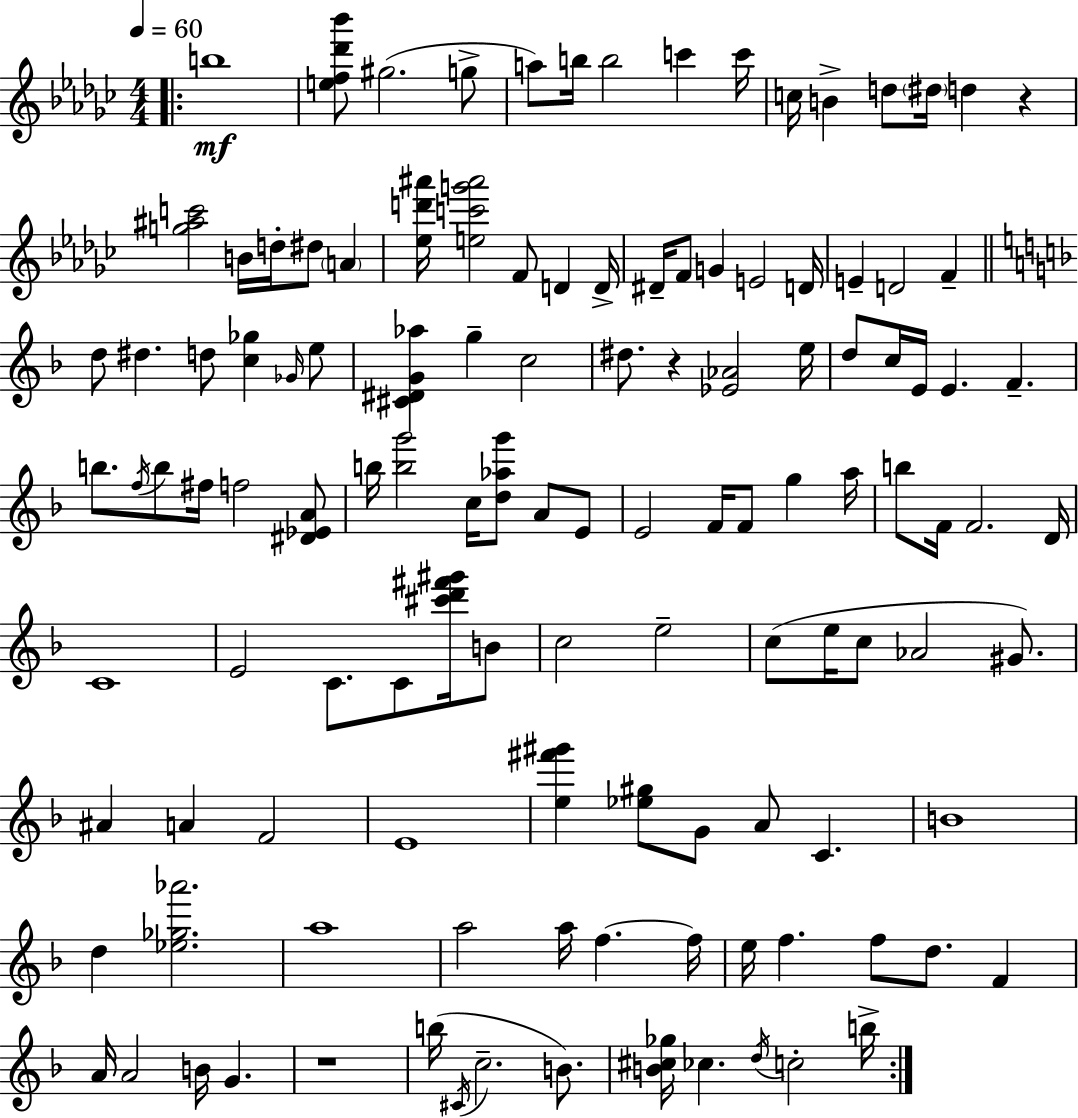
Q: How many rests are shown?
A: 3